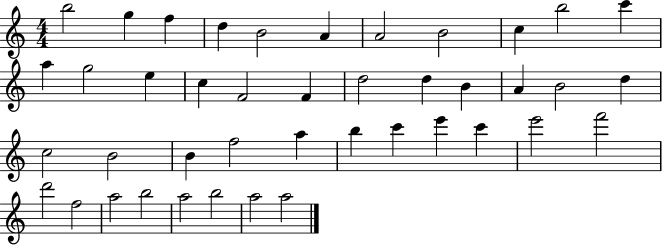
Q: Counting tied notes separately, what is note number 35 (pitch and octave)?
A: D6